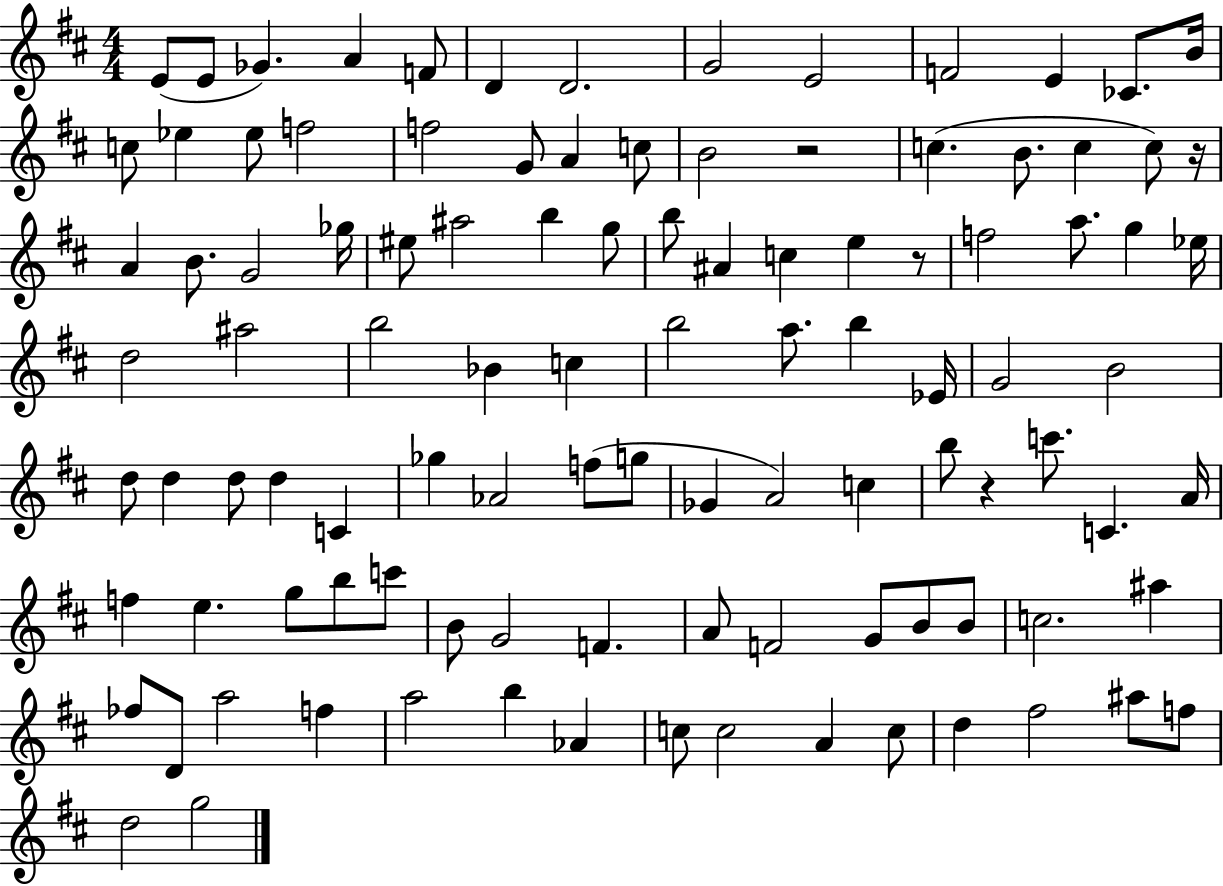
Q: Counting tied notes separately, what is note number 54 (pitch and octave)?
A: D5